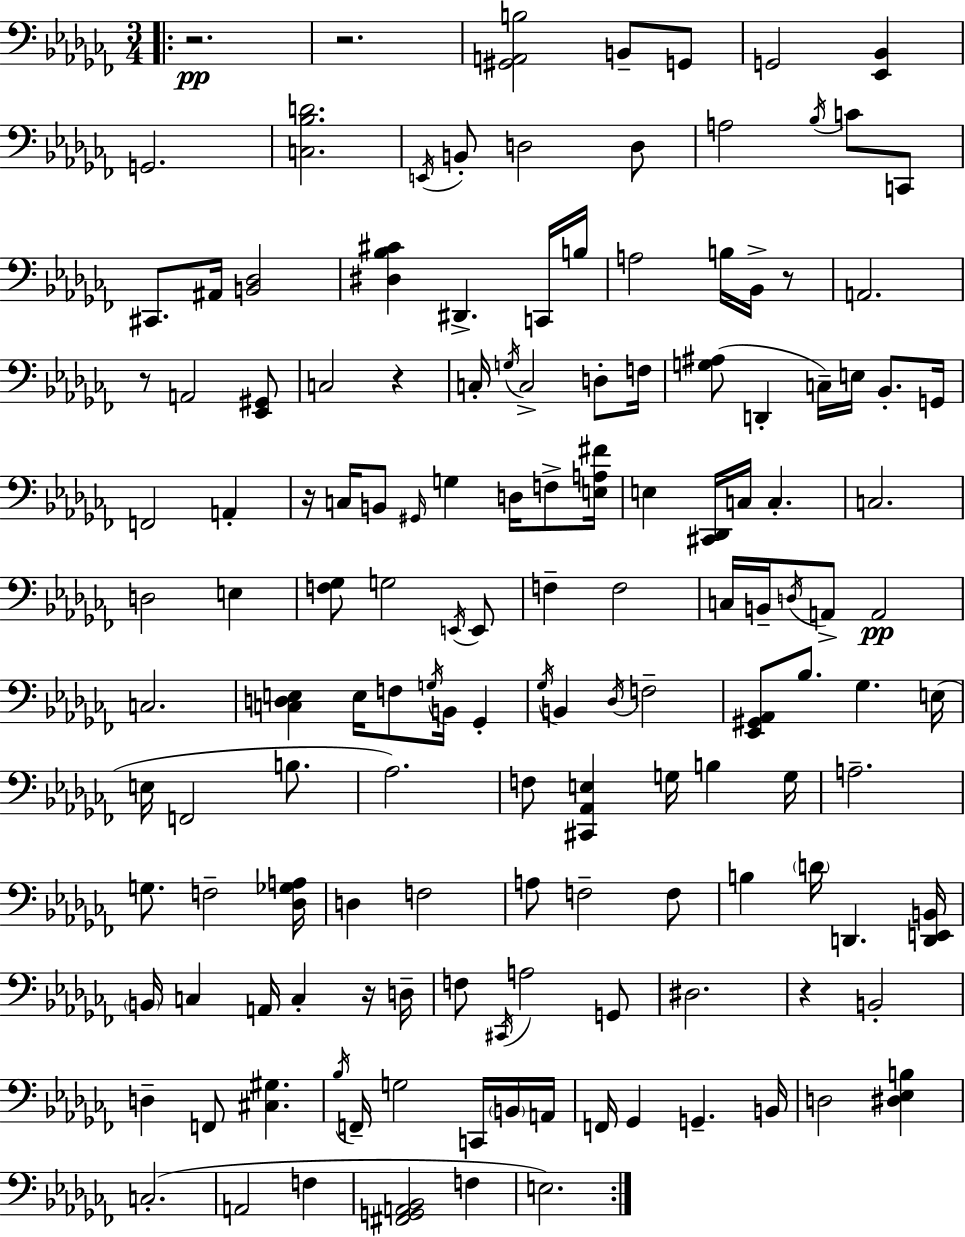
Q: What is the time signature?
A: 3/4